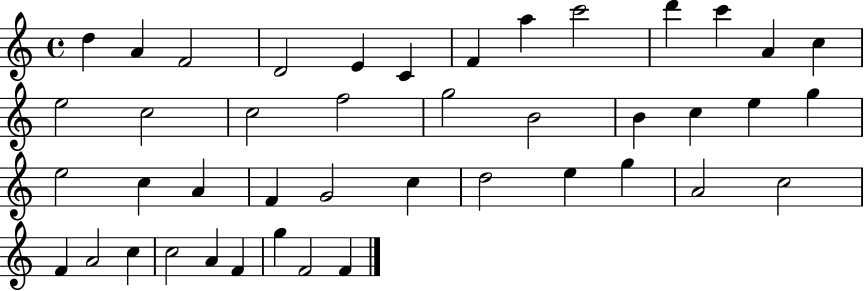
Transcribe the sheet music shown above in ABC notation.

X:1
T:
M:C
L:1/8
K:C
d2 A2 F4 | D4 E2 C2 | F2 a2 c'4 | d'2 c'2 A2 c2 |
e4 c4 | c4 f4 | g4 B4 | B2 c2 e2 g2 |
e4 c2 A2 | F2 G4 c2 | d4 e2 g2 | A4 c4 |
F2 A4 c2 | c4 A2 F2 | g2 F4 F2 |]